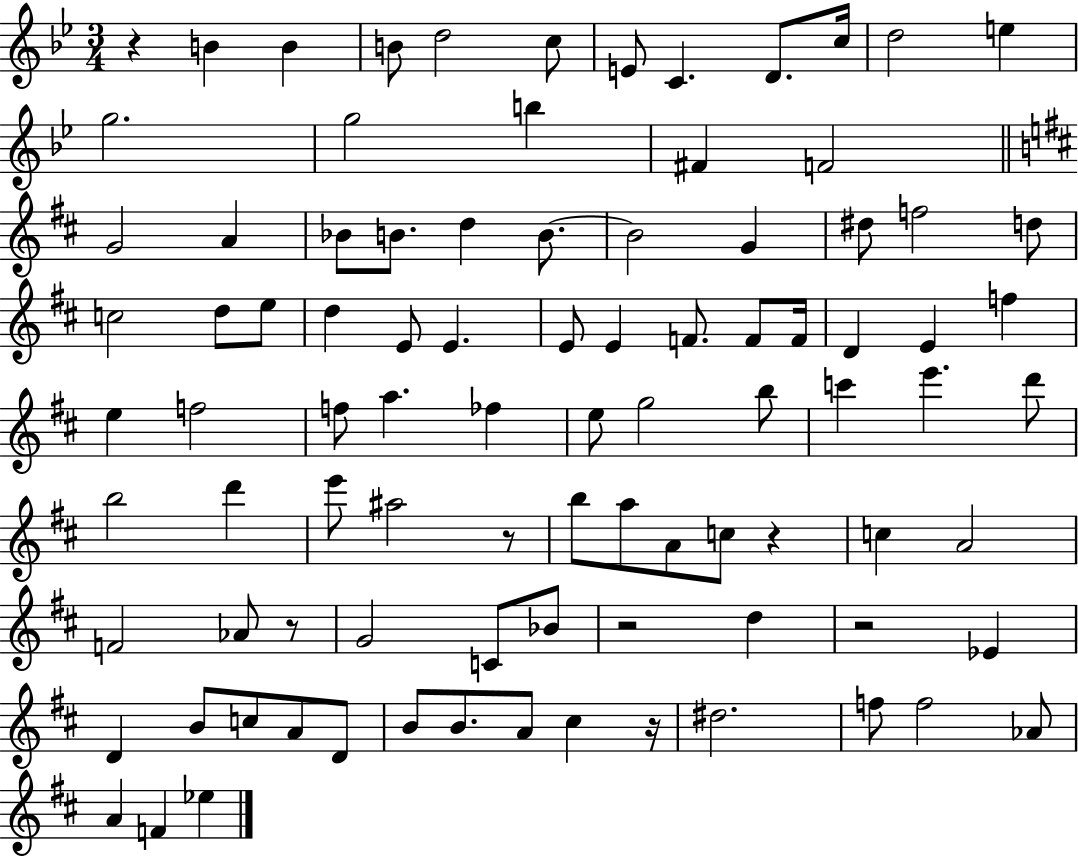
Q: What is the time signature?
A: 3/4